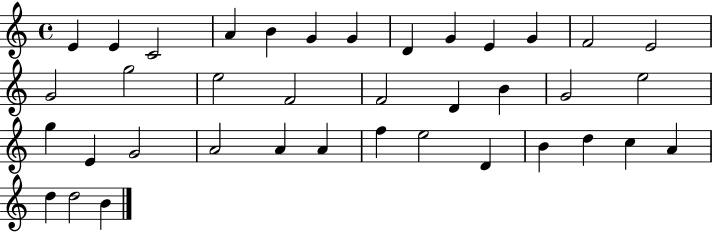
E4/q E4/q C4/h A4/q B4/q G4/q G4/q D4/q G4/q E4/q G4/q F4/h E4/h G4/h G5/h E5/h F4/h F4/h D4/q B4/q G4/h E5/h G5/q E4/q G4/h A4/h A4/q A4/q F5/q E5/h D4/q B4/q D5/q C5/q A4/q D5/q D5/h B4/q